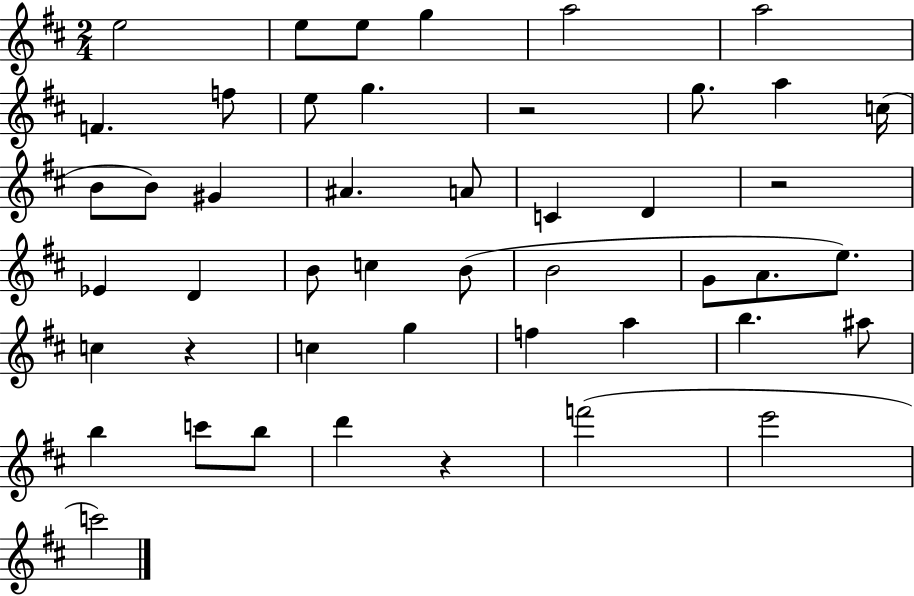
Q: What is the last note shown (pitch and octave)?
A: C6